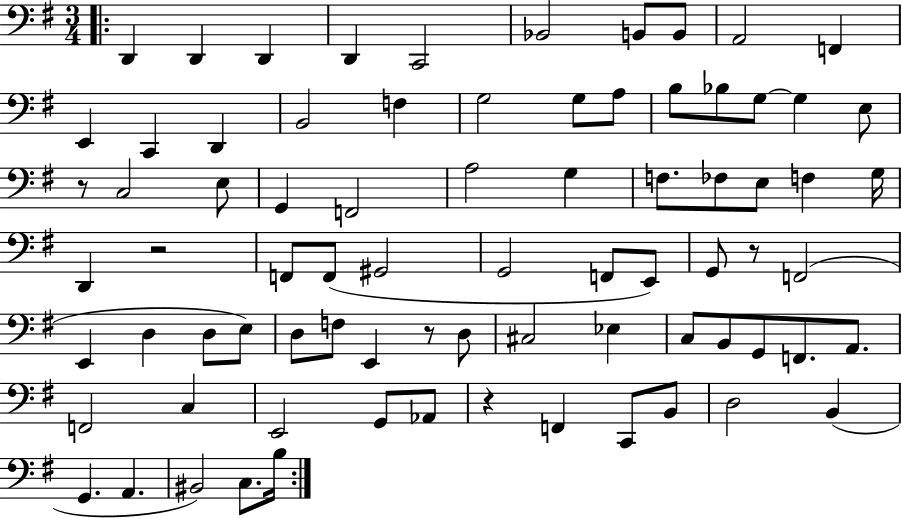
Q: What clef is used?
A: bass